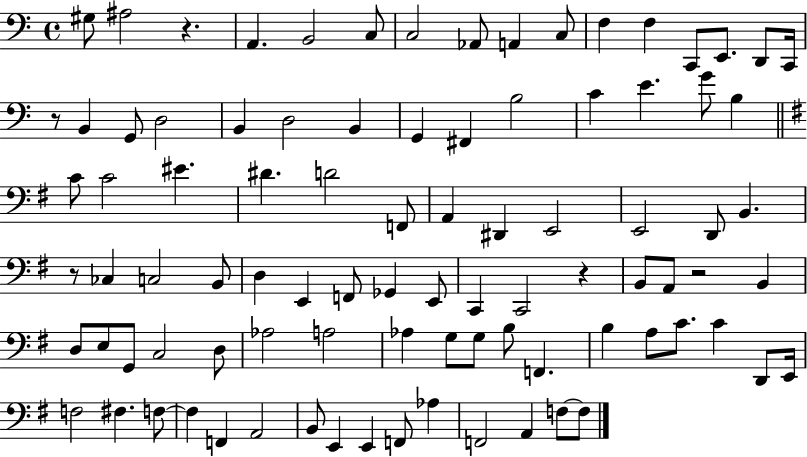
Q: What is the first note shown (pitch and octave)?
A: G#3